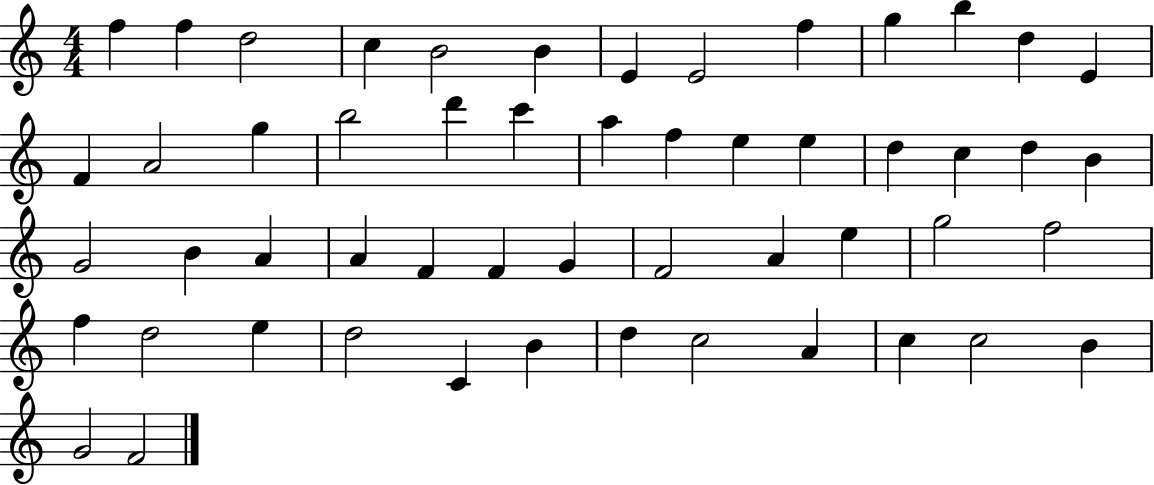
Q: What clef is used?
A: treble